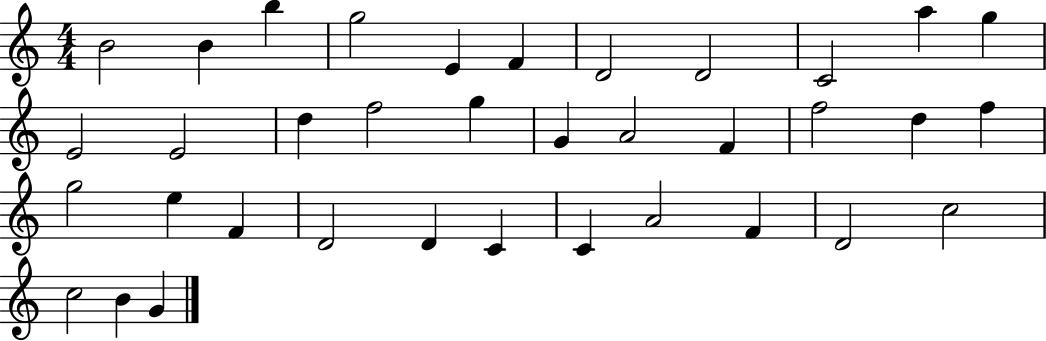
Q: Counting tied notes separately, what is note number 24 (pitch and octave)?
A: E5